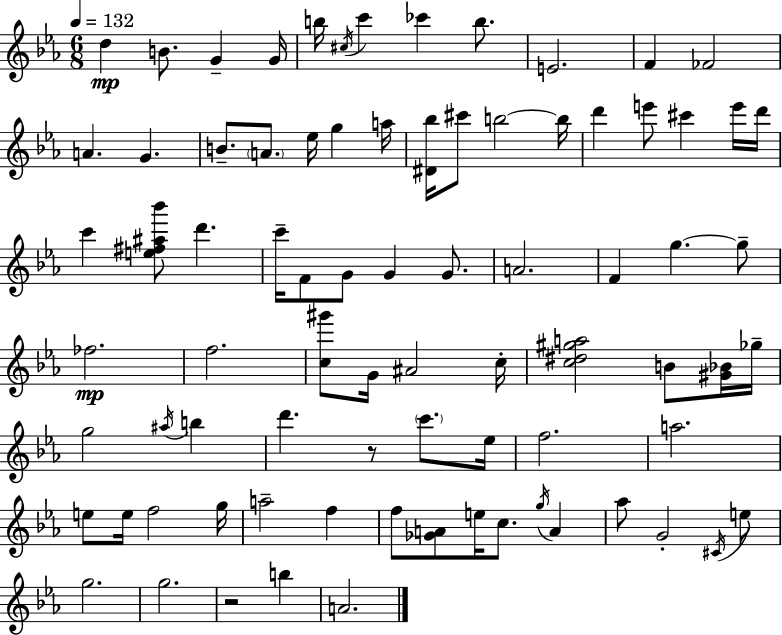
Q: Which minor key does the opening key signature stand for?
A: C minor